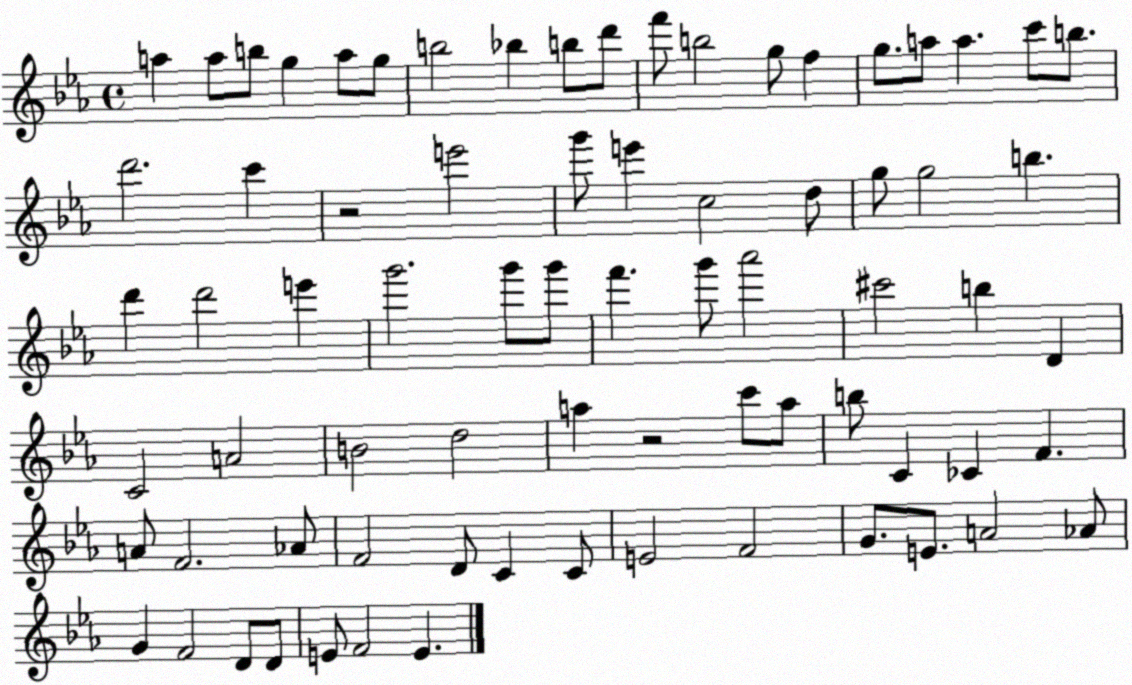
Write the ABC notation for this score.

X:1
T:
M:C
L:1/8
K:Eb
=a2 =a =b g2 =a g | =b4 _b2 =b d' | f' =b4 g f2 | g3/2 =a =a3 c' =b3/2 |
d'6 c'2 | z4 =e'4 | g' =e'2 c4 d | g g4 =b3 |
d'2 d'4 =e'2 | g'6 g' g' | f'3 g' a'4 | ^c'4 =b2 D2 |
C4 =A4 | =B4 d4 | =a2 z4 c' =a | =b C2 _C2 F3 |
=A F6 _A | F4 D C2 C | =E4 F4 | G3/2 =E3/2 =A4 _A |
G2 F4 D D | =E F4 =E3 |]